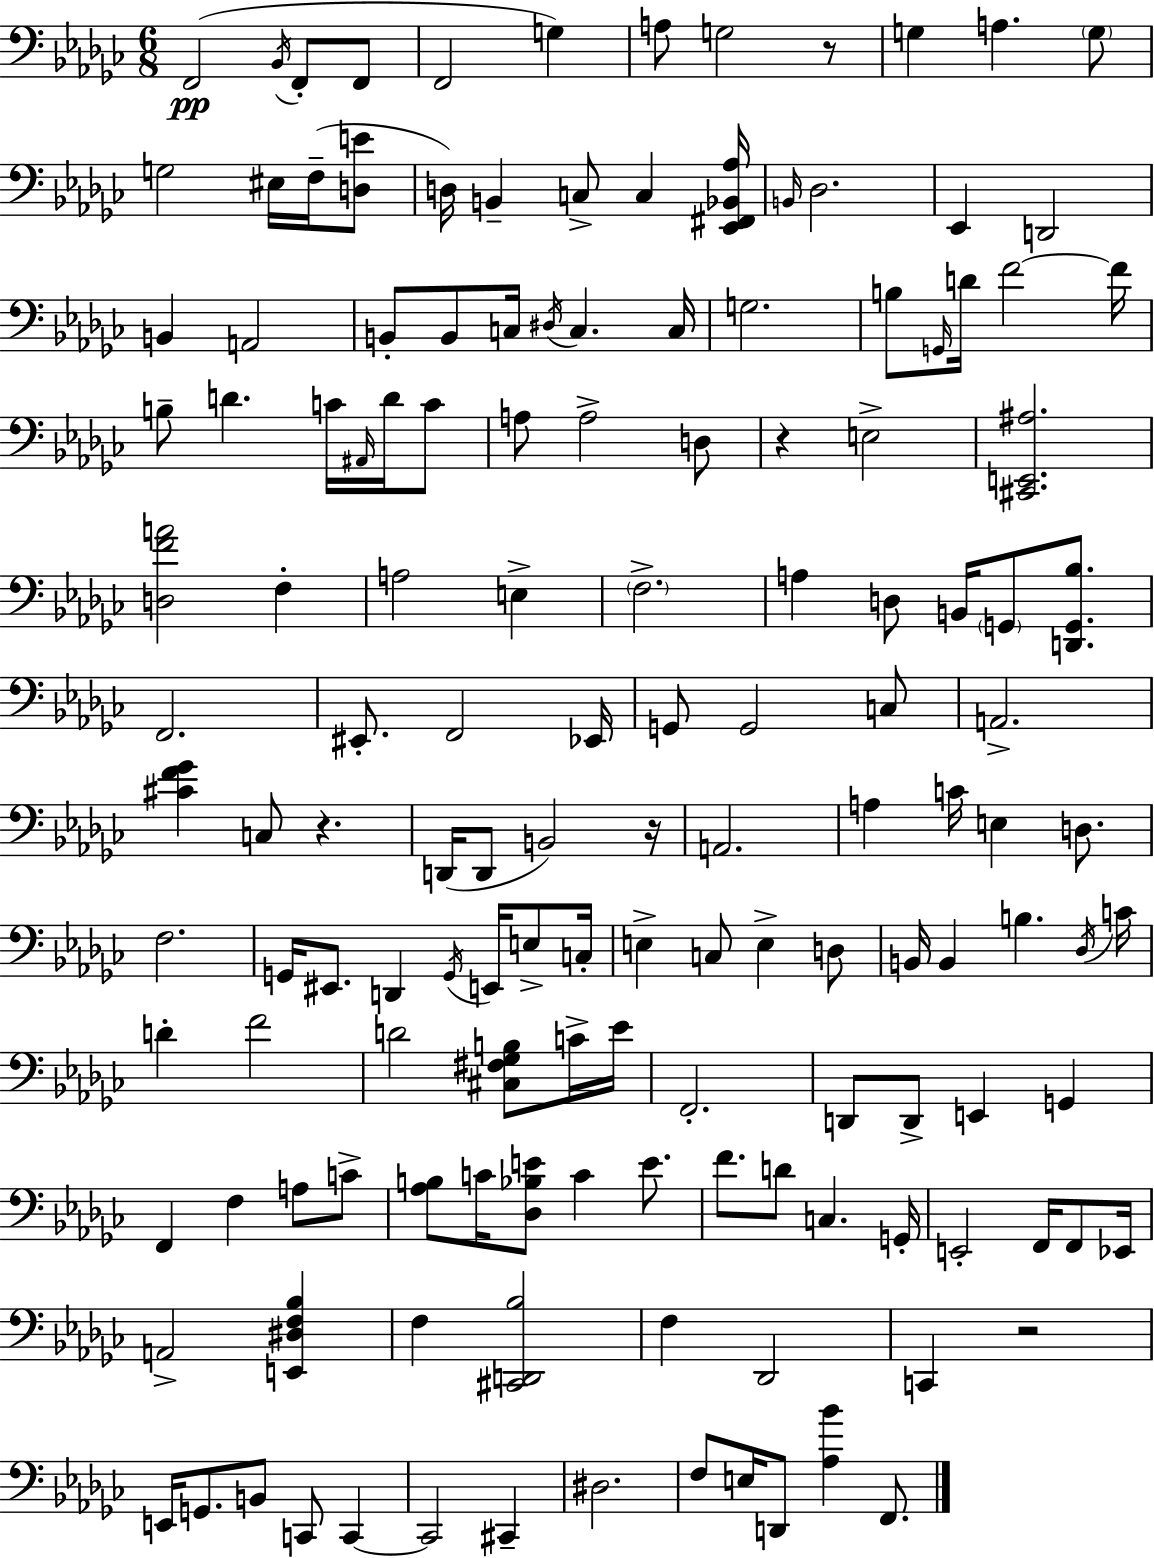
F2/h {Bb2/s} F2/e F2/e F2/h G3/q A3/e G3/h R/e G3/q A3/q. G3/e G3/h E#3/s F3/s [D3,E4]/e D3/s B2/q C3/e C3/q [Eb2,F#2,Bb2,Ab3]/s {B2/s} Db3/h. Eb2/q D2/h B2/q A2/h B2/e B2/e C3/s {D#3/s} C3/q. C3/s G3/h. B3/e {G2/s} D4/s F4/h F4/s B3/e D4/q. C4/s {A#2/s} D4/s C4/e A3/e A3/h D3/e R/q E3/h [C#2,E2,A#3]/h. [D3,F4,A4]/h F3/q A3/h E3/q F3/h. A3/q D3/e B2/s G2/e [D2,G2,Bb3]/e. F2/h. E#2/e. F2/h Eb2/s G2/e G2/h C3/e A2/h. [C#4,F4,Gb4]/q C3/e R/q. D2/s D2/e B2/h R/s A2/h. A3/q C4/s E3/q D3/e. F3/h. G2/s E#2/e. D2/q {G2/s} E2/s E3/e C3/s E3/q C3/e E3/q D3/e B2/s B2/q B3/q. {Db3/s} C4/s D4/q F4/h D4/h [C#3,F#3,Gb3,B3]/e C4/s Eb4/s F2/h. D2/e D2/e E2/q G2/q F2/q F3/q A3/e C4/e [Ab3,B3]/e C4/s [Db3,Bb3,E4]/e C4/q E4/e. F4/e. D4/e C3/q. G2/s E2/h F2/s F2/e Eb2/s A2/h [E2,D#3,F3,Bb3]/q F3/q [C#2,D2,Bb3]/h F3/q Db2/h C2/q R/h E2/s G2/e. B2/e C2/e C2/q C2/h C#2/q D#3/h. F3/e E3/s D2/e [Ab3,Bb4]/q F2/e.